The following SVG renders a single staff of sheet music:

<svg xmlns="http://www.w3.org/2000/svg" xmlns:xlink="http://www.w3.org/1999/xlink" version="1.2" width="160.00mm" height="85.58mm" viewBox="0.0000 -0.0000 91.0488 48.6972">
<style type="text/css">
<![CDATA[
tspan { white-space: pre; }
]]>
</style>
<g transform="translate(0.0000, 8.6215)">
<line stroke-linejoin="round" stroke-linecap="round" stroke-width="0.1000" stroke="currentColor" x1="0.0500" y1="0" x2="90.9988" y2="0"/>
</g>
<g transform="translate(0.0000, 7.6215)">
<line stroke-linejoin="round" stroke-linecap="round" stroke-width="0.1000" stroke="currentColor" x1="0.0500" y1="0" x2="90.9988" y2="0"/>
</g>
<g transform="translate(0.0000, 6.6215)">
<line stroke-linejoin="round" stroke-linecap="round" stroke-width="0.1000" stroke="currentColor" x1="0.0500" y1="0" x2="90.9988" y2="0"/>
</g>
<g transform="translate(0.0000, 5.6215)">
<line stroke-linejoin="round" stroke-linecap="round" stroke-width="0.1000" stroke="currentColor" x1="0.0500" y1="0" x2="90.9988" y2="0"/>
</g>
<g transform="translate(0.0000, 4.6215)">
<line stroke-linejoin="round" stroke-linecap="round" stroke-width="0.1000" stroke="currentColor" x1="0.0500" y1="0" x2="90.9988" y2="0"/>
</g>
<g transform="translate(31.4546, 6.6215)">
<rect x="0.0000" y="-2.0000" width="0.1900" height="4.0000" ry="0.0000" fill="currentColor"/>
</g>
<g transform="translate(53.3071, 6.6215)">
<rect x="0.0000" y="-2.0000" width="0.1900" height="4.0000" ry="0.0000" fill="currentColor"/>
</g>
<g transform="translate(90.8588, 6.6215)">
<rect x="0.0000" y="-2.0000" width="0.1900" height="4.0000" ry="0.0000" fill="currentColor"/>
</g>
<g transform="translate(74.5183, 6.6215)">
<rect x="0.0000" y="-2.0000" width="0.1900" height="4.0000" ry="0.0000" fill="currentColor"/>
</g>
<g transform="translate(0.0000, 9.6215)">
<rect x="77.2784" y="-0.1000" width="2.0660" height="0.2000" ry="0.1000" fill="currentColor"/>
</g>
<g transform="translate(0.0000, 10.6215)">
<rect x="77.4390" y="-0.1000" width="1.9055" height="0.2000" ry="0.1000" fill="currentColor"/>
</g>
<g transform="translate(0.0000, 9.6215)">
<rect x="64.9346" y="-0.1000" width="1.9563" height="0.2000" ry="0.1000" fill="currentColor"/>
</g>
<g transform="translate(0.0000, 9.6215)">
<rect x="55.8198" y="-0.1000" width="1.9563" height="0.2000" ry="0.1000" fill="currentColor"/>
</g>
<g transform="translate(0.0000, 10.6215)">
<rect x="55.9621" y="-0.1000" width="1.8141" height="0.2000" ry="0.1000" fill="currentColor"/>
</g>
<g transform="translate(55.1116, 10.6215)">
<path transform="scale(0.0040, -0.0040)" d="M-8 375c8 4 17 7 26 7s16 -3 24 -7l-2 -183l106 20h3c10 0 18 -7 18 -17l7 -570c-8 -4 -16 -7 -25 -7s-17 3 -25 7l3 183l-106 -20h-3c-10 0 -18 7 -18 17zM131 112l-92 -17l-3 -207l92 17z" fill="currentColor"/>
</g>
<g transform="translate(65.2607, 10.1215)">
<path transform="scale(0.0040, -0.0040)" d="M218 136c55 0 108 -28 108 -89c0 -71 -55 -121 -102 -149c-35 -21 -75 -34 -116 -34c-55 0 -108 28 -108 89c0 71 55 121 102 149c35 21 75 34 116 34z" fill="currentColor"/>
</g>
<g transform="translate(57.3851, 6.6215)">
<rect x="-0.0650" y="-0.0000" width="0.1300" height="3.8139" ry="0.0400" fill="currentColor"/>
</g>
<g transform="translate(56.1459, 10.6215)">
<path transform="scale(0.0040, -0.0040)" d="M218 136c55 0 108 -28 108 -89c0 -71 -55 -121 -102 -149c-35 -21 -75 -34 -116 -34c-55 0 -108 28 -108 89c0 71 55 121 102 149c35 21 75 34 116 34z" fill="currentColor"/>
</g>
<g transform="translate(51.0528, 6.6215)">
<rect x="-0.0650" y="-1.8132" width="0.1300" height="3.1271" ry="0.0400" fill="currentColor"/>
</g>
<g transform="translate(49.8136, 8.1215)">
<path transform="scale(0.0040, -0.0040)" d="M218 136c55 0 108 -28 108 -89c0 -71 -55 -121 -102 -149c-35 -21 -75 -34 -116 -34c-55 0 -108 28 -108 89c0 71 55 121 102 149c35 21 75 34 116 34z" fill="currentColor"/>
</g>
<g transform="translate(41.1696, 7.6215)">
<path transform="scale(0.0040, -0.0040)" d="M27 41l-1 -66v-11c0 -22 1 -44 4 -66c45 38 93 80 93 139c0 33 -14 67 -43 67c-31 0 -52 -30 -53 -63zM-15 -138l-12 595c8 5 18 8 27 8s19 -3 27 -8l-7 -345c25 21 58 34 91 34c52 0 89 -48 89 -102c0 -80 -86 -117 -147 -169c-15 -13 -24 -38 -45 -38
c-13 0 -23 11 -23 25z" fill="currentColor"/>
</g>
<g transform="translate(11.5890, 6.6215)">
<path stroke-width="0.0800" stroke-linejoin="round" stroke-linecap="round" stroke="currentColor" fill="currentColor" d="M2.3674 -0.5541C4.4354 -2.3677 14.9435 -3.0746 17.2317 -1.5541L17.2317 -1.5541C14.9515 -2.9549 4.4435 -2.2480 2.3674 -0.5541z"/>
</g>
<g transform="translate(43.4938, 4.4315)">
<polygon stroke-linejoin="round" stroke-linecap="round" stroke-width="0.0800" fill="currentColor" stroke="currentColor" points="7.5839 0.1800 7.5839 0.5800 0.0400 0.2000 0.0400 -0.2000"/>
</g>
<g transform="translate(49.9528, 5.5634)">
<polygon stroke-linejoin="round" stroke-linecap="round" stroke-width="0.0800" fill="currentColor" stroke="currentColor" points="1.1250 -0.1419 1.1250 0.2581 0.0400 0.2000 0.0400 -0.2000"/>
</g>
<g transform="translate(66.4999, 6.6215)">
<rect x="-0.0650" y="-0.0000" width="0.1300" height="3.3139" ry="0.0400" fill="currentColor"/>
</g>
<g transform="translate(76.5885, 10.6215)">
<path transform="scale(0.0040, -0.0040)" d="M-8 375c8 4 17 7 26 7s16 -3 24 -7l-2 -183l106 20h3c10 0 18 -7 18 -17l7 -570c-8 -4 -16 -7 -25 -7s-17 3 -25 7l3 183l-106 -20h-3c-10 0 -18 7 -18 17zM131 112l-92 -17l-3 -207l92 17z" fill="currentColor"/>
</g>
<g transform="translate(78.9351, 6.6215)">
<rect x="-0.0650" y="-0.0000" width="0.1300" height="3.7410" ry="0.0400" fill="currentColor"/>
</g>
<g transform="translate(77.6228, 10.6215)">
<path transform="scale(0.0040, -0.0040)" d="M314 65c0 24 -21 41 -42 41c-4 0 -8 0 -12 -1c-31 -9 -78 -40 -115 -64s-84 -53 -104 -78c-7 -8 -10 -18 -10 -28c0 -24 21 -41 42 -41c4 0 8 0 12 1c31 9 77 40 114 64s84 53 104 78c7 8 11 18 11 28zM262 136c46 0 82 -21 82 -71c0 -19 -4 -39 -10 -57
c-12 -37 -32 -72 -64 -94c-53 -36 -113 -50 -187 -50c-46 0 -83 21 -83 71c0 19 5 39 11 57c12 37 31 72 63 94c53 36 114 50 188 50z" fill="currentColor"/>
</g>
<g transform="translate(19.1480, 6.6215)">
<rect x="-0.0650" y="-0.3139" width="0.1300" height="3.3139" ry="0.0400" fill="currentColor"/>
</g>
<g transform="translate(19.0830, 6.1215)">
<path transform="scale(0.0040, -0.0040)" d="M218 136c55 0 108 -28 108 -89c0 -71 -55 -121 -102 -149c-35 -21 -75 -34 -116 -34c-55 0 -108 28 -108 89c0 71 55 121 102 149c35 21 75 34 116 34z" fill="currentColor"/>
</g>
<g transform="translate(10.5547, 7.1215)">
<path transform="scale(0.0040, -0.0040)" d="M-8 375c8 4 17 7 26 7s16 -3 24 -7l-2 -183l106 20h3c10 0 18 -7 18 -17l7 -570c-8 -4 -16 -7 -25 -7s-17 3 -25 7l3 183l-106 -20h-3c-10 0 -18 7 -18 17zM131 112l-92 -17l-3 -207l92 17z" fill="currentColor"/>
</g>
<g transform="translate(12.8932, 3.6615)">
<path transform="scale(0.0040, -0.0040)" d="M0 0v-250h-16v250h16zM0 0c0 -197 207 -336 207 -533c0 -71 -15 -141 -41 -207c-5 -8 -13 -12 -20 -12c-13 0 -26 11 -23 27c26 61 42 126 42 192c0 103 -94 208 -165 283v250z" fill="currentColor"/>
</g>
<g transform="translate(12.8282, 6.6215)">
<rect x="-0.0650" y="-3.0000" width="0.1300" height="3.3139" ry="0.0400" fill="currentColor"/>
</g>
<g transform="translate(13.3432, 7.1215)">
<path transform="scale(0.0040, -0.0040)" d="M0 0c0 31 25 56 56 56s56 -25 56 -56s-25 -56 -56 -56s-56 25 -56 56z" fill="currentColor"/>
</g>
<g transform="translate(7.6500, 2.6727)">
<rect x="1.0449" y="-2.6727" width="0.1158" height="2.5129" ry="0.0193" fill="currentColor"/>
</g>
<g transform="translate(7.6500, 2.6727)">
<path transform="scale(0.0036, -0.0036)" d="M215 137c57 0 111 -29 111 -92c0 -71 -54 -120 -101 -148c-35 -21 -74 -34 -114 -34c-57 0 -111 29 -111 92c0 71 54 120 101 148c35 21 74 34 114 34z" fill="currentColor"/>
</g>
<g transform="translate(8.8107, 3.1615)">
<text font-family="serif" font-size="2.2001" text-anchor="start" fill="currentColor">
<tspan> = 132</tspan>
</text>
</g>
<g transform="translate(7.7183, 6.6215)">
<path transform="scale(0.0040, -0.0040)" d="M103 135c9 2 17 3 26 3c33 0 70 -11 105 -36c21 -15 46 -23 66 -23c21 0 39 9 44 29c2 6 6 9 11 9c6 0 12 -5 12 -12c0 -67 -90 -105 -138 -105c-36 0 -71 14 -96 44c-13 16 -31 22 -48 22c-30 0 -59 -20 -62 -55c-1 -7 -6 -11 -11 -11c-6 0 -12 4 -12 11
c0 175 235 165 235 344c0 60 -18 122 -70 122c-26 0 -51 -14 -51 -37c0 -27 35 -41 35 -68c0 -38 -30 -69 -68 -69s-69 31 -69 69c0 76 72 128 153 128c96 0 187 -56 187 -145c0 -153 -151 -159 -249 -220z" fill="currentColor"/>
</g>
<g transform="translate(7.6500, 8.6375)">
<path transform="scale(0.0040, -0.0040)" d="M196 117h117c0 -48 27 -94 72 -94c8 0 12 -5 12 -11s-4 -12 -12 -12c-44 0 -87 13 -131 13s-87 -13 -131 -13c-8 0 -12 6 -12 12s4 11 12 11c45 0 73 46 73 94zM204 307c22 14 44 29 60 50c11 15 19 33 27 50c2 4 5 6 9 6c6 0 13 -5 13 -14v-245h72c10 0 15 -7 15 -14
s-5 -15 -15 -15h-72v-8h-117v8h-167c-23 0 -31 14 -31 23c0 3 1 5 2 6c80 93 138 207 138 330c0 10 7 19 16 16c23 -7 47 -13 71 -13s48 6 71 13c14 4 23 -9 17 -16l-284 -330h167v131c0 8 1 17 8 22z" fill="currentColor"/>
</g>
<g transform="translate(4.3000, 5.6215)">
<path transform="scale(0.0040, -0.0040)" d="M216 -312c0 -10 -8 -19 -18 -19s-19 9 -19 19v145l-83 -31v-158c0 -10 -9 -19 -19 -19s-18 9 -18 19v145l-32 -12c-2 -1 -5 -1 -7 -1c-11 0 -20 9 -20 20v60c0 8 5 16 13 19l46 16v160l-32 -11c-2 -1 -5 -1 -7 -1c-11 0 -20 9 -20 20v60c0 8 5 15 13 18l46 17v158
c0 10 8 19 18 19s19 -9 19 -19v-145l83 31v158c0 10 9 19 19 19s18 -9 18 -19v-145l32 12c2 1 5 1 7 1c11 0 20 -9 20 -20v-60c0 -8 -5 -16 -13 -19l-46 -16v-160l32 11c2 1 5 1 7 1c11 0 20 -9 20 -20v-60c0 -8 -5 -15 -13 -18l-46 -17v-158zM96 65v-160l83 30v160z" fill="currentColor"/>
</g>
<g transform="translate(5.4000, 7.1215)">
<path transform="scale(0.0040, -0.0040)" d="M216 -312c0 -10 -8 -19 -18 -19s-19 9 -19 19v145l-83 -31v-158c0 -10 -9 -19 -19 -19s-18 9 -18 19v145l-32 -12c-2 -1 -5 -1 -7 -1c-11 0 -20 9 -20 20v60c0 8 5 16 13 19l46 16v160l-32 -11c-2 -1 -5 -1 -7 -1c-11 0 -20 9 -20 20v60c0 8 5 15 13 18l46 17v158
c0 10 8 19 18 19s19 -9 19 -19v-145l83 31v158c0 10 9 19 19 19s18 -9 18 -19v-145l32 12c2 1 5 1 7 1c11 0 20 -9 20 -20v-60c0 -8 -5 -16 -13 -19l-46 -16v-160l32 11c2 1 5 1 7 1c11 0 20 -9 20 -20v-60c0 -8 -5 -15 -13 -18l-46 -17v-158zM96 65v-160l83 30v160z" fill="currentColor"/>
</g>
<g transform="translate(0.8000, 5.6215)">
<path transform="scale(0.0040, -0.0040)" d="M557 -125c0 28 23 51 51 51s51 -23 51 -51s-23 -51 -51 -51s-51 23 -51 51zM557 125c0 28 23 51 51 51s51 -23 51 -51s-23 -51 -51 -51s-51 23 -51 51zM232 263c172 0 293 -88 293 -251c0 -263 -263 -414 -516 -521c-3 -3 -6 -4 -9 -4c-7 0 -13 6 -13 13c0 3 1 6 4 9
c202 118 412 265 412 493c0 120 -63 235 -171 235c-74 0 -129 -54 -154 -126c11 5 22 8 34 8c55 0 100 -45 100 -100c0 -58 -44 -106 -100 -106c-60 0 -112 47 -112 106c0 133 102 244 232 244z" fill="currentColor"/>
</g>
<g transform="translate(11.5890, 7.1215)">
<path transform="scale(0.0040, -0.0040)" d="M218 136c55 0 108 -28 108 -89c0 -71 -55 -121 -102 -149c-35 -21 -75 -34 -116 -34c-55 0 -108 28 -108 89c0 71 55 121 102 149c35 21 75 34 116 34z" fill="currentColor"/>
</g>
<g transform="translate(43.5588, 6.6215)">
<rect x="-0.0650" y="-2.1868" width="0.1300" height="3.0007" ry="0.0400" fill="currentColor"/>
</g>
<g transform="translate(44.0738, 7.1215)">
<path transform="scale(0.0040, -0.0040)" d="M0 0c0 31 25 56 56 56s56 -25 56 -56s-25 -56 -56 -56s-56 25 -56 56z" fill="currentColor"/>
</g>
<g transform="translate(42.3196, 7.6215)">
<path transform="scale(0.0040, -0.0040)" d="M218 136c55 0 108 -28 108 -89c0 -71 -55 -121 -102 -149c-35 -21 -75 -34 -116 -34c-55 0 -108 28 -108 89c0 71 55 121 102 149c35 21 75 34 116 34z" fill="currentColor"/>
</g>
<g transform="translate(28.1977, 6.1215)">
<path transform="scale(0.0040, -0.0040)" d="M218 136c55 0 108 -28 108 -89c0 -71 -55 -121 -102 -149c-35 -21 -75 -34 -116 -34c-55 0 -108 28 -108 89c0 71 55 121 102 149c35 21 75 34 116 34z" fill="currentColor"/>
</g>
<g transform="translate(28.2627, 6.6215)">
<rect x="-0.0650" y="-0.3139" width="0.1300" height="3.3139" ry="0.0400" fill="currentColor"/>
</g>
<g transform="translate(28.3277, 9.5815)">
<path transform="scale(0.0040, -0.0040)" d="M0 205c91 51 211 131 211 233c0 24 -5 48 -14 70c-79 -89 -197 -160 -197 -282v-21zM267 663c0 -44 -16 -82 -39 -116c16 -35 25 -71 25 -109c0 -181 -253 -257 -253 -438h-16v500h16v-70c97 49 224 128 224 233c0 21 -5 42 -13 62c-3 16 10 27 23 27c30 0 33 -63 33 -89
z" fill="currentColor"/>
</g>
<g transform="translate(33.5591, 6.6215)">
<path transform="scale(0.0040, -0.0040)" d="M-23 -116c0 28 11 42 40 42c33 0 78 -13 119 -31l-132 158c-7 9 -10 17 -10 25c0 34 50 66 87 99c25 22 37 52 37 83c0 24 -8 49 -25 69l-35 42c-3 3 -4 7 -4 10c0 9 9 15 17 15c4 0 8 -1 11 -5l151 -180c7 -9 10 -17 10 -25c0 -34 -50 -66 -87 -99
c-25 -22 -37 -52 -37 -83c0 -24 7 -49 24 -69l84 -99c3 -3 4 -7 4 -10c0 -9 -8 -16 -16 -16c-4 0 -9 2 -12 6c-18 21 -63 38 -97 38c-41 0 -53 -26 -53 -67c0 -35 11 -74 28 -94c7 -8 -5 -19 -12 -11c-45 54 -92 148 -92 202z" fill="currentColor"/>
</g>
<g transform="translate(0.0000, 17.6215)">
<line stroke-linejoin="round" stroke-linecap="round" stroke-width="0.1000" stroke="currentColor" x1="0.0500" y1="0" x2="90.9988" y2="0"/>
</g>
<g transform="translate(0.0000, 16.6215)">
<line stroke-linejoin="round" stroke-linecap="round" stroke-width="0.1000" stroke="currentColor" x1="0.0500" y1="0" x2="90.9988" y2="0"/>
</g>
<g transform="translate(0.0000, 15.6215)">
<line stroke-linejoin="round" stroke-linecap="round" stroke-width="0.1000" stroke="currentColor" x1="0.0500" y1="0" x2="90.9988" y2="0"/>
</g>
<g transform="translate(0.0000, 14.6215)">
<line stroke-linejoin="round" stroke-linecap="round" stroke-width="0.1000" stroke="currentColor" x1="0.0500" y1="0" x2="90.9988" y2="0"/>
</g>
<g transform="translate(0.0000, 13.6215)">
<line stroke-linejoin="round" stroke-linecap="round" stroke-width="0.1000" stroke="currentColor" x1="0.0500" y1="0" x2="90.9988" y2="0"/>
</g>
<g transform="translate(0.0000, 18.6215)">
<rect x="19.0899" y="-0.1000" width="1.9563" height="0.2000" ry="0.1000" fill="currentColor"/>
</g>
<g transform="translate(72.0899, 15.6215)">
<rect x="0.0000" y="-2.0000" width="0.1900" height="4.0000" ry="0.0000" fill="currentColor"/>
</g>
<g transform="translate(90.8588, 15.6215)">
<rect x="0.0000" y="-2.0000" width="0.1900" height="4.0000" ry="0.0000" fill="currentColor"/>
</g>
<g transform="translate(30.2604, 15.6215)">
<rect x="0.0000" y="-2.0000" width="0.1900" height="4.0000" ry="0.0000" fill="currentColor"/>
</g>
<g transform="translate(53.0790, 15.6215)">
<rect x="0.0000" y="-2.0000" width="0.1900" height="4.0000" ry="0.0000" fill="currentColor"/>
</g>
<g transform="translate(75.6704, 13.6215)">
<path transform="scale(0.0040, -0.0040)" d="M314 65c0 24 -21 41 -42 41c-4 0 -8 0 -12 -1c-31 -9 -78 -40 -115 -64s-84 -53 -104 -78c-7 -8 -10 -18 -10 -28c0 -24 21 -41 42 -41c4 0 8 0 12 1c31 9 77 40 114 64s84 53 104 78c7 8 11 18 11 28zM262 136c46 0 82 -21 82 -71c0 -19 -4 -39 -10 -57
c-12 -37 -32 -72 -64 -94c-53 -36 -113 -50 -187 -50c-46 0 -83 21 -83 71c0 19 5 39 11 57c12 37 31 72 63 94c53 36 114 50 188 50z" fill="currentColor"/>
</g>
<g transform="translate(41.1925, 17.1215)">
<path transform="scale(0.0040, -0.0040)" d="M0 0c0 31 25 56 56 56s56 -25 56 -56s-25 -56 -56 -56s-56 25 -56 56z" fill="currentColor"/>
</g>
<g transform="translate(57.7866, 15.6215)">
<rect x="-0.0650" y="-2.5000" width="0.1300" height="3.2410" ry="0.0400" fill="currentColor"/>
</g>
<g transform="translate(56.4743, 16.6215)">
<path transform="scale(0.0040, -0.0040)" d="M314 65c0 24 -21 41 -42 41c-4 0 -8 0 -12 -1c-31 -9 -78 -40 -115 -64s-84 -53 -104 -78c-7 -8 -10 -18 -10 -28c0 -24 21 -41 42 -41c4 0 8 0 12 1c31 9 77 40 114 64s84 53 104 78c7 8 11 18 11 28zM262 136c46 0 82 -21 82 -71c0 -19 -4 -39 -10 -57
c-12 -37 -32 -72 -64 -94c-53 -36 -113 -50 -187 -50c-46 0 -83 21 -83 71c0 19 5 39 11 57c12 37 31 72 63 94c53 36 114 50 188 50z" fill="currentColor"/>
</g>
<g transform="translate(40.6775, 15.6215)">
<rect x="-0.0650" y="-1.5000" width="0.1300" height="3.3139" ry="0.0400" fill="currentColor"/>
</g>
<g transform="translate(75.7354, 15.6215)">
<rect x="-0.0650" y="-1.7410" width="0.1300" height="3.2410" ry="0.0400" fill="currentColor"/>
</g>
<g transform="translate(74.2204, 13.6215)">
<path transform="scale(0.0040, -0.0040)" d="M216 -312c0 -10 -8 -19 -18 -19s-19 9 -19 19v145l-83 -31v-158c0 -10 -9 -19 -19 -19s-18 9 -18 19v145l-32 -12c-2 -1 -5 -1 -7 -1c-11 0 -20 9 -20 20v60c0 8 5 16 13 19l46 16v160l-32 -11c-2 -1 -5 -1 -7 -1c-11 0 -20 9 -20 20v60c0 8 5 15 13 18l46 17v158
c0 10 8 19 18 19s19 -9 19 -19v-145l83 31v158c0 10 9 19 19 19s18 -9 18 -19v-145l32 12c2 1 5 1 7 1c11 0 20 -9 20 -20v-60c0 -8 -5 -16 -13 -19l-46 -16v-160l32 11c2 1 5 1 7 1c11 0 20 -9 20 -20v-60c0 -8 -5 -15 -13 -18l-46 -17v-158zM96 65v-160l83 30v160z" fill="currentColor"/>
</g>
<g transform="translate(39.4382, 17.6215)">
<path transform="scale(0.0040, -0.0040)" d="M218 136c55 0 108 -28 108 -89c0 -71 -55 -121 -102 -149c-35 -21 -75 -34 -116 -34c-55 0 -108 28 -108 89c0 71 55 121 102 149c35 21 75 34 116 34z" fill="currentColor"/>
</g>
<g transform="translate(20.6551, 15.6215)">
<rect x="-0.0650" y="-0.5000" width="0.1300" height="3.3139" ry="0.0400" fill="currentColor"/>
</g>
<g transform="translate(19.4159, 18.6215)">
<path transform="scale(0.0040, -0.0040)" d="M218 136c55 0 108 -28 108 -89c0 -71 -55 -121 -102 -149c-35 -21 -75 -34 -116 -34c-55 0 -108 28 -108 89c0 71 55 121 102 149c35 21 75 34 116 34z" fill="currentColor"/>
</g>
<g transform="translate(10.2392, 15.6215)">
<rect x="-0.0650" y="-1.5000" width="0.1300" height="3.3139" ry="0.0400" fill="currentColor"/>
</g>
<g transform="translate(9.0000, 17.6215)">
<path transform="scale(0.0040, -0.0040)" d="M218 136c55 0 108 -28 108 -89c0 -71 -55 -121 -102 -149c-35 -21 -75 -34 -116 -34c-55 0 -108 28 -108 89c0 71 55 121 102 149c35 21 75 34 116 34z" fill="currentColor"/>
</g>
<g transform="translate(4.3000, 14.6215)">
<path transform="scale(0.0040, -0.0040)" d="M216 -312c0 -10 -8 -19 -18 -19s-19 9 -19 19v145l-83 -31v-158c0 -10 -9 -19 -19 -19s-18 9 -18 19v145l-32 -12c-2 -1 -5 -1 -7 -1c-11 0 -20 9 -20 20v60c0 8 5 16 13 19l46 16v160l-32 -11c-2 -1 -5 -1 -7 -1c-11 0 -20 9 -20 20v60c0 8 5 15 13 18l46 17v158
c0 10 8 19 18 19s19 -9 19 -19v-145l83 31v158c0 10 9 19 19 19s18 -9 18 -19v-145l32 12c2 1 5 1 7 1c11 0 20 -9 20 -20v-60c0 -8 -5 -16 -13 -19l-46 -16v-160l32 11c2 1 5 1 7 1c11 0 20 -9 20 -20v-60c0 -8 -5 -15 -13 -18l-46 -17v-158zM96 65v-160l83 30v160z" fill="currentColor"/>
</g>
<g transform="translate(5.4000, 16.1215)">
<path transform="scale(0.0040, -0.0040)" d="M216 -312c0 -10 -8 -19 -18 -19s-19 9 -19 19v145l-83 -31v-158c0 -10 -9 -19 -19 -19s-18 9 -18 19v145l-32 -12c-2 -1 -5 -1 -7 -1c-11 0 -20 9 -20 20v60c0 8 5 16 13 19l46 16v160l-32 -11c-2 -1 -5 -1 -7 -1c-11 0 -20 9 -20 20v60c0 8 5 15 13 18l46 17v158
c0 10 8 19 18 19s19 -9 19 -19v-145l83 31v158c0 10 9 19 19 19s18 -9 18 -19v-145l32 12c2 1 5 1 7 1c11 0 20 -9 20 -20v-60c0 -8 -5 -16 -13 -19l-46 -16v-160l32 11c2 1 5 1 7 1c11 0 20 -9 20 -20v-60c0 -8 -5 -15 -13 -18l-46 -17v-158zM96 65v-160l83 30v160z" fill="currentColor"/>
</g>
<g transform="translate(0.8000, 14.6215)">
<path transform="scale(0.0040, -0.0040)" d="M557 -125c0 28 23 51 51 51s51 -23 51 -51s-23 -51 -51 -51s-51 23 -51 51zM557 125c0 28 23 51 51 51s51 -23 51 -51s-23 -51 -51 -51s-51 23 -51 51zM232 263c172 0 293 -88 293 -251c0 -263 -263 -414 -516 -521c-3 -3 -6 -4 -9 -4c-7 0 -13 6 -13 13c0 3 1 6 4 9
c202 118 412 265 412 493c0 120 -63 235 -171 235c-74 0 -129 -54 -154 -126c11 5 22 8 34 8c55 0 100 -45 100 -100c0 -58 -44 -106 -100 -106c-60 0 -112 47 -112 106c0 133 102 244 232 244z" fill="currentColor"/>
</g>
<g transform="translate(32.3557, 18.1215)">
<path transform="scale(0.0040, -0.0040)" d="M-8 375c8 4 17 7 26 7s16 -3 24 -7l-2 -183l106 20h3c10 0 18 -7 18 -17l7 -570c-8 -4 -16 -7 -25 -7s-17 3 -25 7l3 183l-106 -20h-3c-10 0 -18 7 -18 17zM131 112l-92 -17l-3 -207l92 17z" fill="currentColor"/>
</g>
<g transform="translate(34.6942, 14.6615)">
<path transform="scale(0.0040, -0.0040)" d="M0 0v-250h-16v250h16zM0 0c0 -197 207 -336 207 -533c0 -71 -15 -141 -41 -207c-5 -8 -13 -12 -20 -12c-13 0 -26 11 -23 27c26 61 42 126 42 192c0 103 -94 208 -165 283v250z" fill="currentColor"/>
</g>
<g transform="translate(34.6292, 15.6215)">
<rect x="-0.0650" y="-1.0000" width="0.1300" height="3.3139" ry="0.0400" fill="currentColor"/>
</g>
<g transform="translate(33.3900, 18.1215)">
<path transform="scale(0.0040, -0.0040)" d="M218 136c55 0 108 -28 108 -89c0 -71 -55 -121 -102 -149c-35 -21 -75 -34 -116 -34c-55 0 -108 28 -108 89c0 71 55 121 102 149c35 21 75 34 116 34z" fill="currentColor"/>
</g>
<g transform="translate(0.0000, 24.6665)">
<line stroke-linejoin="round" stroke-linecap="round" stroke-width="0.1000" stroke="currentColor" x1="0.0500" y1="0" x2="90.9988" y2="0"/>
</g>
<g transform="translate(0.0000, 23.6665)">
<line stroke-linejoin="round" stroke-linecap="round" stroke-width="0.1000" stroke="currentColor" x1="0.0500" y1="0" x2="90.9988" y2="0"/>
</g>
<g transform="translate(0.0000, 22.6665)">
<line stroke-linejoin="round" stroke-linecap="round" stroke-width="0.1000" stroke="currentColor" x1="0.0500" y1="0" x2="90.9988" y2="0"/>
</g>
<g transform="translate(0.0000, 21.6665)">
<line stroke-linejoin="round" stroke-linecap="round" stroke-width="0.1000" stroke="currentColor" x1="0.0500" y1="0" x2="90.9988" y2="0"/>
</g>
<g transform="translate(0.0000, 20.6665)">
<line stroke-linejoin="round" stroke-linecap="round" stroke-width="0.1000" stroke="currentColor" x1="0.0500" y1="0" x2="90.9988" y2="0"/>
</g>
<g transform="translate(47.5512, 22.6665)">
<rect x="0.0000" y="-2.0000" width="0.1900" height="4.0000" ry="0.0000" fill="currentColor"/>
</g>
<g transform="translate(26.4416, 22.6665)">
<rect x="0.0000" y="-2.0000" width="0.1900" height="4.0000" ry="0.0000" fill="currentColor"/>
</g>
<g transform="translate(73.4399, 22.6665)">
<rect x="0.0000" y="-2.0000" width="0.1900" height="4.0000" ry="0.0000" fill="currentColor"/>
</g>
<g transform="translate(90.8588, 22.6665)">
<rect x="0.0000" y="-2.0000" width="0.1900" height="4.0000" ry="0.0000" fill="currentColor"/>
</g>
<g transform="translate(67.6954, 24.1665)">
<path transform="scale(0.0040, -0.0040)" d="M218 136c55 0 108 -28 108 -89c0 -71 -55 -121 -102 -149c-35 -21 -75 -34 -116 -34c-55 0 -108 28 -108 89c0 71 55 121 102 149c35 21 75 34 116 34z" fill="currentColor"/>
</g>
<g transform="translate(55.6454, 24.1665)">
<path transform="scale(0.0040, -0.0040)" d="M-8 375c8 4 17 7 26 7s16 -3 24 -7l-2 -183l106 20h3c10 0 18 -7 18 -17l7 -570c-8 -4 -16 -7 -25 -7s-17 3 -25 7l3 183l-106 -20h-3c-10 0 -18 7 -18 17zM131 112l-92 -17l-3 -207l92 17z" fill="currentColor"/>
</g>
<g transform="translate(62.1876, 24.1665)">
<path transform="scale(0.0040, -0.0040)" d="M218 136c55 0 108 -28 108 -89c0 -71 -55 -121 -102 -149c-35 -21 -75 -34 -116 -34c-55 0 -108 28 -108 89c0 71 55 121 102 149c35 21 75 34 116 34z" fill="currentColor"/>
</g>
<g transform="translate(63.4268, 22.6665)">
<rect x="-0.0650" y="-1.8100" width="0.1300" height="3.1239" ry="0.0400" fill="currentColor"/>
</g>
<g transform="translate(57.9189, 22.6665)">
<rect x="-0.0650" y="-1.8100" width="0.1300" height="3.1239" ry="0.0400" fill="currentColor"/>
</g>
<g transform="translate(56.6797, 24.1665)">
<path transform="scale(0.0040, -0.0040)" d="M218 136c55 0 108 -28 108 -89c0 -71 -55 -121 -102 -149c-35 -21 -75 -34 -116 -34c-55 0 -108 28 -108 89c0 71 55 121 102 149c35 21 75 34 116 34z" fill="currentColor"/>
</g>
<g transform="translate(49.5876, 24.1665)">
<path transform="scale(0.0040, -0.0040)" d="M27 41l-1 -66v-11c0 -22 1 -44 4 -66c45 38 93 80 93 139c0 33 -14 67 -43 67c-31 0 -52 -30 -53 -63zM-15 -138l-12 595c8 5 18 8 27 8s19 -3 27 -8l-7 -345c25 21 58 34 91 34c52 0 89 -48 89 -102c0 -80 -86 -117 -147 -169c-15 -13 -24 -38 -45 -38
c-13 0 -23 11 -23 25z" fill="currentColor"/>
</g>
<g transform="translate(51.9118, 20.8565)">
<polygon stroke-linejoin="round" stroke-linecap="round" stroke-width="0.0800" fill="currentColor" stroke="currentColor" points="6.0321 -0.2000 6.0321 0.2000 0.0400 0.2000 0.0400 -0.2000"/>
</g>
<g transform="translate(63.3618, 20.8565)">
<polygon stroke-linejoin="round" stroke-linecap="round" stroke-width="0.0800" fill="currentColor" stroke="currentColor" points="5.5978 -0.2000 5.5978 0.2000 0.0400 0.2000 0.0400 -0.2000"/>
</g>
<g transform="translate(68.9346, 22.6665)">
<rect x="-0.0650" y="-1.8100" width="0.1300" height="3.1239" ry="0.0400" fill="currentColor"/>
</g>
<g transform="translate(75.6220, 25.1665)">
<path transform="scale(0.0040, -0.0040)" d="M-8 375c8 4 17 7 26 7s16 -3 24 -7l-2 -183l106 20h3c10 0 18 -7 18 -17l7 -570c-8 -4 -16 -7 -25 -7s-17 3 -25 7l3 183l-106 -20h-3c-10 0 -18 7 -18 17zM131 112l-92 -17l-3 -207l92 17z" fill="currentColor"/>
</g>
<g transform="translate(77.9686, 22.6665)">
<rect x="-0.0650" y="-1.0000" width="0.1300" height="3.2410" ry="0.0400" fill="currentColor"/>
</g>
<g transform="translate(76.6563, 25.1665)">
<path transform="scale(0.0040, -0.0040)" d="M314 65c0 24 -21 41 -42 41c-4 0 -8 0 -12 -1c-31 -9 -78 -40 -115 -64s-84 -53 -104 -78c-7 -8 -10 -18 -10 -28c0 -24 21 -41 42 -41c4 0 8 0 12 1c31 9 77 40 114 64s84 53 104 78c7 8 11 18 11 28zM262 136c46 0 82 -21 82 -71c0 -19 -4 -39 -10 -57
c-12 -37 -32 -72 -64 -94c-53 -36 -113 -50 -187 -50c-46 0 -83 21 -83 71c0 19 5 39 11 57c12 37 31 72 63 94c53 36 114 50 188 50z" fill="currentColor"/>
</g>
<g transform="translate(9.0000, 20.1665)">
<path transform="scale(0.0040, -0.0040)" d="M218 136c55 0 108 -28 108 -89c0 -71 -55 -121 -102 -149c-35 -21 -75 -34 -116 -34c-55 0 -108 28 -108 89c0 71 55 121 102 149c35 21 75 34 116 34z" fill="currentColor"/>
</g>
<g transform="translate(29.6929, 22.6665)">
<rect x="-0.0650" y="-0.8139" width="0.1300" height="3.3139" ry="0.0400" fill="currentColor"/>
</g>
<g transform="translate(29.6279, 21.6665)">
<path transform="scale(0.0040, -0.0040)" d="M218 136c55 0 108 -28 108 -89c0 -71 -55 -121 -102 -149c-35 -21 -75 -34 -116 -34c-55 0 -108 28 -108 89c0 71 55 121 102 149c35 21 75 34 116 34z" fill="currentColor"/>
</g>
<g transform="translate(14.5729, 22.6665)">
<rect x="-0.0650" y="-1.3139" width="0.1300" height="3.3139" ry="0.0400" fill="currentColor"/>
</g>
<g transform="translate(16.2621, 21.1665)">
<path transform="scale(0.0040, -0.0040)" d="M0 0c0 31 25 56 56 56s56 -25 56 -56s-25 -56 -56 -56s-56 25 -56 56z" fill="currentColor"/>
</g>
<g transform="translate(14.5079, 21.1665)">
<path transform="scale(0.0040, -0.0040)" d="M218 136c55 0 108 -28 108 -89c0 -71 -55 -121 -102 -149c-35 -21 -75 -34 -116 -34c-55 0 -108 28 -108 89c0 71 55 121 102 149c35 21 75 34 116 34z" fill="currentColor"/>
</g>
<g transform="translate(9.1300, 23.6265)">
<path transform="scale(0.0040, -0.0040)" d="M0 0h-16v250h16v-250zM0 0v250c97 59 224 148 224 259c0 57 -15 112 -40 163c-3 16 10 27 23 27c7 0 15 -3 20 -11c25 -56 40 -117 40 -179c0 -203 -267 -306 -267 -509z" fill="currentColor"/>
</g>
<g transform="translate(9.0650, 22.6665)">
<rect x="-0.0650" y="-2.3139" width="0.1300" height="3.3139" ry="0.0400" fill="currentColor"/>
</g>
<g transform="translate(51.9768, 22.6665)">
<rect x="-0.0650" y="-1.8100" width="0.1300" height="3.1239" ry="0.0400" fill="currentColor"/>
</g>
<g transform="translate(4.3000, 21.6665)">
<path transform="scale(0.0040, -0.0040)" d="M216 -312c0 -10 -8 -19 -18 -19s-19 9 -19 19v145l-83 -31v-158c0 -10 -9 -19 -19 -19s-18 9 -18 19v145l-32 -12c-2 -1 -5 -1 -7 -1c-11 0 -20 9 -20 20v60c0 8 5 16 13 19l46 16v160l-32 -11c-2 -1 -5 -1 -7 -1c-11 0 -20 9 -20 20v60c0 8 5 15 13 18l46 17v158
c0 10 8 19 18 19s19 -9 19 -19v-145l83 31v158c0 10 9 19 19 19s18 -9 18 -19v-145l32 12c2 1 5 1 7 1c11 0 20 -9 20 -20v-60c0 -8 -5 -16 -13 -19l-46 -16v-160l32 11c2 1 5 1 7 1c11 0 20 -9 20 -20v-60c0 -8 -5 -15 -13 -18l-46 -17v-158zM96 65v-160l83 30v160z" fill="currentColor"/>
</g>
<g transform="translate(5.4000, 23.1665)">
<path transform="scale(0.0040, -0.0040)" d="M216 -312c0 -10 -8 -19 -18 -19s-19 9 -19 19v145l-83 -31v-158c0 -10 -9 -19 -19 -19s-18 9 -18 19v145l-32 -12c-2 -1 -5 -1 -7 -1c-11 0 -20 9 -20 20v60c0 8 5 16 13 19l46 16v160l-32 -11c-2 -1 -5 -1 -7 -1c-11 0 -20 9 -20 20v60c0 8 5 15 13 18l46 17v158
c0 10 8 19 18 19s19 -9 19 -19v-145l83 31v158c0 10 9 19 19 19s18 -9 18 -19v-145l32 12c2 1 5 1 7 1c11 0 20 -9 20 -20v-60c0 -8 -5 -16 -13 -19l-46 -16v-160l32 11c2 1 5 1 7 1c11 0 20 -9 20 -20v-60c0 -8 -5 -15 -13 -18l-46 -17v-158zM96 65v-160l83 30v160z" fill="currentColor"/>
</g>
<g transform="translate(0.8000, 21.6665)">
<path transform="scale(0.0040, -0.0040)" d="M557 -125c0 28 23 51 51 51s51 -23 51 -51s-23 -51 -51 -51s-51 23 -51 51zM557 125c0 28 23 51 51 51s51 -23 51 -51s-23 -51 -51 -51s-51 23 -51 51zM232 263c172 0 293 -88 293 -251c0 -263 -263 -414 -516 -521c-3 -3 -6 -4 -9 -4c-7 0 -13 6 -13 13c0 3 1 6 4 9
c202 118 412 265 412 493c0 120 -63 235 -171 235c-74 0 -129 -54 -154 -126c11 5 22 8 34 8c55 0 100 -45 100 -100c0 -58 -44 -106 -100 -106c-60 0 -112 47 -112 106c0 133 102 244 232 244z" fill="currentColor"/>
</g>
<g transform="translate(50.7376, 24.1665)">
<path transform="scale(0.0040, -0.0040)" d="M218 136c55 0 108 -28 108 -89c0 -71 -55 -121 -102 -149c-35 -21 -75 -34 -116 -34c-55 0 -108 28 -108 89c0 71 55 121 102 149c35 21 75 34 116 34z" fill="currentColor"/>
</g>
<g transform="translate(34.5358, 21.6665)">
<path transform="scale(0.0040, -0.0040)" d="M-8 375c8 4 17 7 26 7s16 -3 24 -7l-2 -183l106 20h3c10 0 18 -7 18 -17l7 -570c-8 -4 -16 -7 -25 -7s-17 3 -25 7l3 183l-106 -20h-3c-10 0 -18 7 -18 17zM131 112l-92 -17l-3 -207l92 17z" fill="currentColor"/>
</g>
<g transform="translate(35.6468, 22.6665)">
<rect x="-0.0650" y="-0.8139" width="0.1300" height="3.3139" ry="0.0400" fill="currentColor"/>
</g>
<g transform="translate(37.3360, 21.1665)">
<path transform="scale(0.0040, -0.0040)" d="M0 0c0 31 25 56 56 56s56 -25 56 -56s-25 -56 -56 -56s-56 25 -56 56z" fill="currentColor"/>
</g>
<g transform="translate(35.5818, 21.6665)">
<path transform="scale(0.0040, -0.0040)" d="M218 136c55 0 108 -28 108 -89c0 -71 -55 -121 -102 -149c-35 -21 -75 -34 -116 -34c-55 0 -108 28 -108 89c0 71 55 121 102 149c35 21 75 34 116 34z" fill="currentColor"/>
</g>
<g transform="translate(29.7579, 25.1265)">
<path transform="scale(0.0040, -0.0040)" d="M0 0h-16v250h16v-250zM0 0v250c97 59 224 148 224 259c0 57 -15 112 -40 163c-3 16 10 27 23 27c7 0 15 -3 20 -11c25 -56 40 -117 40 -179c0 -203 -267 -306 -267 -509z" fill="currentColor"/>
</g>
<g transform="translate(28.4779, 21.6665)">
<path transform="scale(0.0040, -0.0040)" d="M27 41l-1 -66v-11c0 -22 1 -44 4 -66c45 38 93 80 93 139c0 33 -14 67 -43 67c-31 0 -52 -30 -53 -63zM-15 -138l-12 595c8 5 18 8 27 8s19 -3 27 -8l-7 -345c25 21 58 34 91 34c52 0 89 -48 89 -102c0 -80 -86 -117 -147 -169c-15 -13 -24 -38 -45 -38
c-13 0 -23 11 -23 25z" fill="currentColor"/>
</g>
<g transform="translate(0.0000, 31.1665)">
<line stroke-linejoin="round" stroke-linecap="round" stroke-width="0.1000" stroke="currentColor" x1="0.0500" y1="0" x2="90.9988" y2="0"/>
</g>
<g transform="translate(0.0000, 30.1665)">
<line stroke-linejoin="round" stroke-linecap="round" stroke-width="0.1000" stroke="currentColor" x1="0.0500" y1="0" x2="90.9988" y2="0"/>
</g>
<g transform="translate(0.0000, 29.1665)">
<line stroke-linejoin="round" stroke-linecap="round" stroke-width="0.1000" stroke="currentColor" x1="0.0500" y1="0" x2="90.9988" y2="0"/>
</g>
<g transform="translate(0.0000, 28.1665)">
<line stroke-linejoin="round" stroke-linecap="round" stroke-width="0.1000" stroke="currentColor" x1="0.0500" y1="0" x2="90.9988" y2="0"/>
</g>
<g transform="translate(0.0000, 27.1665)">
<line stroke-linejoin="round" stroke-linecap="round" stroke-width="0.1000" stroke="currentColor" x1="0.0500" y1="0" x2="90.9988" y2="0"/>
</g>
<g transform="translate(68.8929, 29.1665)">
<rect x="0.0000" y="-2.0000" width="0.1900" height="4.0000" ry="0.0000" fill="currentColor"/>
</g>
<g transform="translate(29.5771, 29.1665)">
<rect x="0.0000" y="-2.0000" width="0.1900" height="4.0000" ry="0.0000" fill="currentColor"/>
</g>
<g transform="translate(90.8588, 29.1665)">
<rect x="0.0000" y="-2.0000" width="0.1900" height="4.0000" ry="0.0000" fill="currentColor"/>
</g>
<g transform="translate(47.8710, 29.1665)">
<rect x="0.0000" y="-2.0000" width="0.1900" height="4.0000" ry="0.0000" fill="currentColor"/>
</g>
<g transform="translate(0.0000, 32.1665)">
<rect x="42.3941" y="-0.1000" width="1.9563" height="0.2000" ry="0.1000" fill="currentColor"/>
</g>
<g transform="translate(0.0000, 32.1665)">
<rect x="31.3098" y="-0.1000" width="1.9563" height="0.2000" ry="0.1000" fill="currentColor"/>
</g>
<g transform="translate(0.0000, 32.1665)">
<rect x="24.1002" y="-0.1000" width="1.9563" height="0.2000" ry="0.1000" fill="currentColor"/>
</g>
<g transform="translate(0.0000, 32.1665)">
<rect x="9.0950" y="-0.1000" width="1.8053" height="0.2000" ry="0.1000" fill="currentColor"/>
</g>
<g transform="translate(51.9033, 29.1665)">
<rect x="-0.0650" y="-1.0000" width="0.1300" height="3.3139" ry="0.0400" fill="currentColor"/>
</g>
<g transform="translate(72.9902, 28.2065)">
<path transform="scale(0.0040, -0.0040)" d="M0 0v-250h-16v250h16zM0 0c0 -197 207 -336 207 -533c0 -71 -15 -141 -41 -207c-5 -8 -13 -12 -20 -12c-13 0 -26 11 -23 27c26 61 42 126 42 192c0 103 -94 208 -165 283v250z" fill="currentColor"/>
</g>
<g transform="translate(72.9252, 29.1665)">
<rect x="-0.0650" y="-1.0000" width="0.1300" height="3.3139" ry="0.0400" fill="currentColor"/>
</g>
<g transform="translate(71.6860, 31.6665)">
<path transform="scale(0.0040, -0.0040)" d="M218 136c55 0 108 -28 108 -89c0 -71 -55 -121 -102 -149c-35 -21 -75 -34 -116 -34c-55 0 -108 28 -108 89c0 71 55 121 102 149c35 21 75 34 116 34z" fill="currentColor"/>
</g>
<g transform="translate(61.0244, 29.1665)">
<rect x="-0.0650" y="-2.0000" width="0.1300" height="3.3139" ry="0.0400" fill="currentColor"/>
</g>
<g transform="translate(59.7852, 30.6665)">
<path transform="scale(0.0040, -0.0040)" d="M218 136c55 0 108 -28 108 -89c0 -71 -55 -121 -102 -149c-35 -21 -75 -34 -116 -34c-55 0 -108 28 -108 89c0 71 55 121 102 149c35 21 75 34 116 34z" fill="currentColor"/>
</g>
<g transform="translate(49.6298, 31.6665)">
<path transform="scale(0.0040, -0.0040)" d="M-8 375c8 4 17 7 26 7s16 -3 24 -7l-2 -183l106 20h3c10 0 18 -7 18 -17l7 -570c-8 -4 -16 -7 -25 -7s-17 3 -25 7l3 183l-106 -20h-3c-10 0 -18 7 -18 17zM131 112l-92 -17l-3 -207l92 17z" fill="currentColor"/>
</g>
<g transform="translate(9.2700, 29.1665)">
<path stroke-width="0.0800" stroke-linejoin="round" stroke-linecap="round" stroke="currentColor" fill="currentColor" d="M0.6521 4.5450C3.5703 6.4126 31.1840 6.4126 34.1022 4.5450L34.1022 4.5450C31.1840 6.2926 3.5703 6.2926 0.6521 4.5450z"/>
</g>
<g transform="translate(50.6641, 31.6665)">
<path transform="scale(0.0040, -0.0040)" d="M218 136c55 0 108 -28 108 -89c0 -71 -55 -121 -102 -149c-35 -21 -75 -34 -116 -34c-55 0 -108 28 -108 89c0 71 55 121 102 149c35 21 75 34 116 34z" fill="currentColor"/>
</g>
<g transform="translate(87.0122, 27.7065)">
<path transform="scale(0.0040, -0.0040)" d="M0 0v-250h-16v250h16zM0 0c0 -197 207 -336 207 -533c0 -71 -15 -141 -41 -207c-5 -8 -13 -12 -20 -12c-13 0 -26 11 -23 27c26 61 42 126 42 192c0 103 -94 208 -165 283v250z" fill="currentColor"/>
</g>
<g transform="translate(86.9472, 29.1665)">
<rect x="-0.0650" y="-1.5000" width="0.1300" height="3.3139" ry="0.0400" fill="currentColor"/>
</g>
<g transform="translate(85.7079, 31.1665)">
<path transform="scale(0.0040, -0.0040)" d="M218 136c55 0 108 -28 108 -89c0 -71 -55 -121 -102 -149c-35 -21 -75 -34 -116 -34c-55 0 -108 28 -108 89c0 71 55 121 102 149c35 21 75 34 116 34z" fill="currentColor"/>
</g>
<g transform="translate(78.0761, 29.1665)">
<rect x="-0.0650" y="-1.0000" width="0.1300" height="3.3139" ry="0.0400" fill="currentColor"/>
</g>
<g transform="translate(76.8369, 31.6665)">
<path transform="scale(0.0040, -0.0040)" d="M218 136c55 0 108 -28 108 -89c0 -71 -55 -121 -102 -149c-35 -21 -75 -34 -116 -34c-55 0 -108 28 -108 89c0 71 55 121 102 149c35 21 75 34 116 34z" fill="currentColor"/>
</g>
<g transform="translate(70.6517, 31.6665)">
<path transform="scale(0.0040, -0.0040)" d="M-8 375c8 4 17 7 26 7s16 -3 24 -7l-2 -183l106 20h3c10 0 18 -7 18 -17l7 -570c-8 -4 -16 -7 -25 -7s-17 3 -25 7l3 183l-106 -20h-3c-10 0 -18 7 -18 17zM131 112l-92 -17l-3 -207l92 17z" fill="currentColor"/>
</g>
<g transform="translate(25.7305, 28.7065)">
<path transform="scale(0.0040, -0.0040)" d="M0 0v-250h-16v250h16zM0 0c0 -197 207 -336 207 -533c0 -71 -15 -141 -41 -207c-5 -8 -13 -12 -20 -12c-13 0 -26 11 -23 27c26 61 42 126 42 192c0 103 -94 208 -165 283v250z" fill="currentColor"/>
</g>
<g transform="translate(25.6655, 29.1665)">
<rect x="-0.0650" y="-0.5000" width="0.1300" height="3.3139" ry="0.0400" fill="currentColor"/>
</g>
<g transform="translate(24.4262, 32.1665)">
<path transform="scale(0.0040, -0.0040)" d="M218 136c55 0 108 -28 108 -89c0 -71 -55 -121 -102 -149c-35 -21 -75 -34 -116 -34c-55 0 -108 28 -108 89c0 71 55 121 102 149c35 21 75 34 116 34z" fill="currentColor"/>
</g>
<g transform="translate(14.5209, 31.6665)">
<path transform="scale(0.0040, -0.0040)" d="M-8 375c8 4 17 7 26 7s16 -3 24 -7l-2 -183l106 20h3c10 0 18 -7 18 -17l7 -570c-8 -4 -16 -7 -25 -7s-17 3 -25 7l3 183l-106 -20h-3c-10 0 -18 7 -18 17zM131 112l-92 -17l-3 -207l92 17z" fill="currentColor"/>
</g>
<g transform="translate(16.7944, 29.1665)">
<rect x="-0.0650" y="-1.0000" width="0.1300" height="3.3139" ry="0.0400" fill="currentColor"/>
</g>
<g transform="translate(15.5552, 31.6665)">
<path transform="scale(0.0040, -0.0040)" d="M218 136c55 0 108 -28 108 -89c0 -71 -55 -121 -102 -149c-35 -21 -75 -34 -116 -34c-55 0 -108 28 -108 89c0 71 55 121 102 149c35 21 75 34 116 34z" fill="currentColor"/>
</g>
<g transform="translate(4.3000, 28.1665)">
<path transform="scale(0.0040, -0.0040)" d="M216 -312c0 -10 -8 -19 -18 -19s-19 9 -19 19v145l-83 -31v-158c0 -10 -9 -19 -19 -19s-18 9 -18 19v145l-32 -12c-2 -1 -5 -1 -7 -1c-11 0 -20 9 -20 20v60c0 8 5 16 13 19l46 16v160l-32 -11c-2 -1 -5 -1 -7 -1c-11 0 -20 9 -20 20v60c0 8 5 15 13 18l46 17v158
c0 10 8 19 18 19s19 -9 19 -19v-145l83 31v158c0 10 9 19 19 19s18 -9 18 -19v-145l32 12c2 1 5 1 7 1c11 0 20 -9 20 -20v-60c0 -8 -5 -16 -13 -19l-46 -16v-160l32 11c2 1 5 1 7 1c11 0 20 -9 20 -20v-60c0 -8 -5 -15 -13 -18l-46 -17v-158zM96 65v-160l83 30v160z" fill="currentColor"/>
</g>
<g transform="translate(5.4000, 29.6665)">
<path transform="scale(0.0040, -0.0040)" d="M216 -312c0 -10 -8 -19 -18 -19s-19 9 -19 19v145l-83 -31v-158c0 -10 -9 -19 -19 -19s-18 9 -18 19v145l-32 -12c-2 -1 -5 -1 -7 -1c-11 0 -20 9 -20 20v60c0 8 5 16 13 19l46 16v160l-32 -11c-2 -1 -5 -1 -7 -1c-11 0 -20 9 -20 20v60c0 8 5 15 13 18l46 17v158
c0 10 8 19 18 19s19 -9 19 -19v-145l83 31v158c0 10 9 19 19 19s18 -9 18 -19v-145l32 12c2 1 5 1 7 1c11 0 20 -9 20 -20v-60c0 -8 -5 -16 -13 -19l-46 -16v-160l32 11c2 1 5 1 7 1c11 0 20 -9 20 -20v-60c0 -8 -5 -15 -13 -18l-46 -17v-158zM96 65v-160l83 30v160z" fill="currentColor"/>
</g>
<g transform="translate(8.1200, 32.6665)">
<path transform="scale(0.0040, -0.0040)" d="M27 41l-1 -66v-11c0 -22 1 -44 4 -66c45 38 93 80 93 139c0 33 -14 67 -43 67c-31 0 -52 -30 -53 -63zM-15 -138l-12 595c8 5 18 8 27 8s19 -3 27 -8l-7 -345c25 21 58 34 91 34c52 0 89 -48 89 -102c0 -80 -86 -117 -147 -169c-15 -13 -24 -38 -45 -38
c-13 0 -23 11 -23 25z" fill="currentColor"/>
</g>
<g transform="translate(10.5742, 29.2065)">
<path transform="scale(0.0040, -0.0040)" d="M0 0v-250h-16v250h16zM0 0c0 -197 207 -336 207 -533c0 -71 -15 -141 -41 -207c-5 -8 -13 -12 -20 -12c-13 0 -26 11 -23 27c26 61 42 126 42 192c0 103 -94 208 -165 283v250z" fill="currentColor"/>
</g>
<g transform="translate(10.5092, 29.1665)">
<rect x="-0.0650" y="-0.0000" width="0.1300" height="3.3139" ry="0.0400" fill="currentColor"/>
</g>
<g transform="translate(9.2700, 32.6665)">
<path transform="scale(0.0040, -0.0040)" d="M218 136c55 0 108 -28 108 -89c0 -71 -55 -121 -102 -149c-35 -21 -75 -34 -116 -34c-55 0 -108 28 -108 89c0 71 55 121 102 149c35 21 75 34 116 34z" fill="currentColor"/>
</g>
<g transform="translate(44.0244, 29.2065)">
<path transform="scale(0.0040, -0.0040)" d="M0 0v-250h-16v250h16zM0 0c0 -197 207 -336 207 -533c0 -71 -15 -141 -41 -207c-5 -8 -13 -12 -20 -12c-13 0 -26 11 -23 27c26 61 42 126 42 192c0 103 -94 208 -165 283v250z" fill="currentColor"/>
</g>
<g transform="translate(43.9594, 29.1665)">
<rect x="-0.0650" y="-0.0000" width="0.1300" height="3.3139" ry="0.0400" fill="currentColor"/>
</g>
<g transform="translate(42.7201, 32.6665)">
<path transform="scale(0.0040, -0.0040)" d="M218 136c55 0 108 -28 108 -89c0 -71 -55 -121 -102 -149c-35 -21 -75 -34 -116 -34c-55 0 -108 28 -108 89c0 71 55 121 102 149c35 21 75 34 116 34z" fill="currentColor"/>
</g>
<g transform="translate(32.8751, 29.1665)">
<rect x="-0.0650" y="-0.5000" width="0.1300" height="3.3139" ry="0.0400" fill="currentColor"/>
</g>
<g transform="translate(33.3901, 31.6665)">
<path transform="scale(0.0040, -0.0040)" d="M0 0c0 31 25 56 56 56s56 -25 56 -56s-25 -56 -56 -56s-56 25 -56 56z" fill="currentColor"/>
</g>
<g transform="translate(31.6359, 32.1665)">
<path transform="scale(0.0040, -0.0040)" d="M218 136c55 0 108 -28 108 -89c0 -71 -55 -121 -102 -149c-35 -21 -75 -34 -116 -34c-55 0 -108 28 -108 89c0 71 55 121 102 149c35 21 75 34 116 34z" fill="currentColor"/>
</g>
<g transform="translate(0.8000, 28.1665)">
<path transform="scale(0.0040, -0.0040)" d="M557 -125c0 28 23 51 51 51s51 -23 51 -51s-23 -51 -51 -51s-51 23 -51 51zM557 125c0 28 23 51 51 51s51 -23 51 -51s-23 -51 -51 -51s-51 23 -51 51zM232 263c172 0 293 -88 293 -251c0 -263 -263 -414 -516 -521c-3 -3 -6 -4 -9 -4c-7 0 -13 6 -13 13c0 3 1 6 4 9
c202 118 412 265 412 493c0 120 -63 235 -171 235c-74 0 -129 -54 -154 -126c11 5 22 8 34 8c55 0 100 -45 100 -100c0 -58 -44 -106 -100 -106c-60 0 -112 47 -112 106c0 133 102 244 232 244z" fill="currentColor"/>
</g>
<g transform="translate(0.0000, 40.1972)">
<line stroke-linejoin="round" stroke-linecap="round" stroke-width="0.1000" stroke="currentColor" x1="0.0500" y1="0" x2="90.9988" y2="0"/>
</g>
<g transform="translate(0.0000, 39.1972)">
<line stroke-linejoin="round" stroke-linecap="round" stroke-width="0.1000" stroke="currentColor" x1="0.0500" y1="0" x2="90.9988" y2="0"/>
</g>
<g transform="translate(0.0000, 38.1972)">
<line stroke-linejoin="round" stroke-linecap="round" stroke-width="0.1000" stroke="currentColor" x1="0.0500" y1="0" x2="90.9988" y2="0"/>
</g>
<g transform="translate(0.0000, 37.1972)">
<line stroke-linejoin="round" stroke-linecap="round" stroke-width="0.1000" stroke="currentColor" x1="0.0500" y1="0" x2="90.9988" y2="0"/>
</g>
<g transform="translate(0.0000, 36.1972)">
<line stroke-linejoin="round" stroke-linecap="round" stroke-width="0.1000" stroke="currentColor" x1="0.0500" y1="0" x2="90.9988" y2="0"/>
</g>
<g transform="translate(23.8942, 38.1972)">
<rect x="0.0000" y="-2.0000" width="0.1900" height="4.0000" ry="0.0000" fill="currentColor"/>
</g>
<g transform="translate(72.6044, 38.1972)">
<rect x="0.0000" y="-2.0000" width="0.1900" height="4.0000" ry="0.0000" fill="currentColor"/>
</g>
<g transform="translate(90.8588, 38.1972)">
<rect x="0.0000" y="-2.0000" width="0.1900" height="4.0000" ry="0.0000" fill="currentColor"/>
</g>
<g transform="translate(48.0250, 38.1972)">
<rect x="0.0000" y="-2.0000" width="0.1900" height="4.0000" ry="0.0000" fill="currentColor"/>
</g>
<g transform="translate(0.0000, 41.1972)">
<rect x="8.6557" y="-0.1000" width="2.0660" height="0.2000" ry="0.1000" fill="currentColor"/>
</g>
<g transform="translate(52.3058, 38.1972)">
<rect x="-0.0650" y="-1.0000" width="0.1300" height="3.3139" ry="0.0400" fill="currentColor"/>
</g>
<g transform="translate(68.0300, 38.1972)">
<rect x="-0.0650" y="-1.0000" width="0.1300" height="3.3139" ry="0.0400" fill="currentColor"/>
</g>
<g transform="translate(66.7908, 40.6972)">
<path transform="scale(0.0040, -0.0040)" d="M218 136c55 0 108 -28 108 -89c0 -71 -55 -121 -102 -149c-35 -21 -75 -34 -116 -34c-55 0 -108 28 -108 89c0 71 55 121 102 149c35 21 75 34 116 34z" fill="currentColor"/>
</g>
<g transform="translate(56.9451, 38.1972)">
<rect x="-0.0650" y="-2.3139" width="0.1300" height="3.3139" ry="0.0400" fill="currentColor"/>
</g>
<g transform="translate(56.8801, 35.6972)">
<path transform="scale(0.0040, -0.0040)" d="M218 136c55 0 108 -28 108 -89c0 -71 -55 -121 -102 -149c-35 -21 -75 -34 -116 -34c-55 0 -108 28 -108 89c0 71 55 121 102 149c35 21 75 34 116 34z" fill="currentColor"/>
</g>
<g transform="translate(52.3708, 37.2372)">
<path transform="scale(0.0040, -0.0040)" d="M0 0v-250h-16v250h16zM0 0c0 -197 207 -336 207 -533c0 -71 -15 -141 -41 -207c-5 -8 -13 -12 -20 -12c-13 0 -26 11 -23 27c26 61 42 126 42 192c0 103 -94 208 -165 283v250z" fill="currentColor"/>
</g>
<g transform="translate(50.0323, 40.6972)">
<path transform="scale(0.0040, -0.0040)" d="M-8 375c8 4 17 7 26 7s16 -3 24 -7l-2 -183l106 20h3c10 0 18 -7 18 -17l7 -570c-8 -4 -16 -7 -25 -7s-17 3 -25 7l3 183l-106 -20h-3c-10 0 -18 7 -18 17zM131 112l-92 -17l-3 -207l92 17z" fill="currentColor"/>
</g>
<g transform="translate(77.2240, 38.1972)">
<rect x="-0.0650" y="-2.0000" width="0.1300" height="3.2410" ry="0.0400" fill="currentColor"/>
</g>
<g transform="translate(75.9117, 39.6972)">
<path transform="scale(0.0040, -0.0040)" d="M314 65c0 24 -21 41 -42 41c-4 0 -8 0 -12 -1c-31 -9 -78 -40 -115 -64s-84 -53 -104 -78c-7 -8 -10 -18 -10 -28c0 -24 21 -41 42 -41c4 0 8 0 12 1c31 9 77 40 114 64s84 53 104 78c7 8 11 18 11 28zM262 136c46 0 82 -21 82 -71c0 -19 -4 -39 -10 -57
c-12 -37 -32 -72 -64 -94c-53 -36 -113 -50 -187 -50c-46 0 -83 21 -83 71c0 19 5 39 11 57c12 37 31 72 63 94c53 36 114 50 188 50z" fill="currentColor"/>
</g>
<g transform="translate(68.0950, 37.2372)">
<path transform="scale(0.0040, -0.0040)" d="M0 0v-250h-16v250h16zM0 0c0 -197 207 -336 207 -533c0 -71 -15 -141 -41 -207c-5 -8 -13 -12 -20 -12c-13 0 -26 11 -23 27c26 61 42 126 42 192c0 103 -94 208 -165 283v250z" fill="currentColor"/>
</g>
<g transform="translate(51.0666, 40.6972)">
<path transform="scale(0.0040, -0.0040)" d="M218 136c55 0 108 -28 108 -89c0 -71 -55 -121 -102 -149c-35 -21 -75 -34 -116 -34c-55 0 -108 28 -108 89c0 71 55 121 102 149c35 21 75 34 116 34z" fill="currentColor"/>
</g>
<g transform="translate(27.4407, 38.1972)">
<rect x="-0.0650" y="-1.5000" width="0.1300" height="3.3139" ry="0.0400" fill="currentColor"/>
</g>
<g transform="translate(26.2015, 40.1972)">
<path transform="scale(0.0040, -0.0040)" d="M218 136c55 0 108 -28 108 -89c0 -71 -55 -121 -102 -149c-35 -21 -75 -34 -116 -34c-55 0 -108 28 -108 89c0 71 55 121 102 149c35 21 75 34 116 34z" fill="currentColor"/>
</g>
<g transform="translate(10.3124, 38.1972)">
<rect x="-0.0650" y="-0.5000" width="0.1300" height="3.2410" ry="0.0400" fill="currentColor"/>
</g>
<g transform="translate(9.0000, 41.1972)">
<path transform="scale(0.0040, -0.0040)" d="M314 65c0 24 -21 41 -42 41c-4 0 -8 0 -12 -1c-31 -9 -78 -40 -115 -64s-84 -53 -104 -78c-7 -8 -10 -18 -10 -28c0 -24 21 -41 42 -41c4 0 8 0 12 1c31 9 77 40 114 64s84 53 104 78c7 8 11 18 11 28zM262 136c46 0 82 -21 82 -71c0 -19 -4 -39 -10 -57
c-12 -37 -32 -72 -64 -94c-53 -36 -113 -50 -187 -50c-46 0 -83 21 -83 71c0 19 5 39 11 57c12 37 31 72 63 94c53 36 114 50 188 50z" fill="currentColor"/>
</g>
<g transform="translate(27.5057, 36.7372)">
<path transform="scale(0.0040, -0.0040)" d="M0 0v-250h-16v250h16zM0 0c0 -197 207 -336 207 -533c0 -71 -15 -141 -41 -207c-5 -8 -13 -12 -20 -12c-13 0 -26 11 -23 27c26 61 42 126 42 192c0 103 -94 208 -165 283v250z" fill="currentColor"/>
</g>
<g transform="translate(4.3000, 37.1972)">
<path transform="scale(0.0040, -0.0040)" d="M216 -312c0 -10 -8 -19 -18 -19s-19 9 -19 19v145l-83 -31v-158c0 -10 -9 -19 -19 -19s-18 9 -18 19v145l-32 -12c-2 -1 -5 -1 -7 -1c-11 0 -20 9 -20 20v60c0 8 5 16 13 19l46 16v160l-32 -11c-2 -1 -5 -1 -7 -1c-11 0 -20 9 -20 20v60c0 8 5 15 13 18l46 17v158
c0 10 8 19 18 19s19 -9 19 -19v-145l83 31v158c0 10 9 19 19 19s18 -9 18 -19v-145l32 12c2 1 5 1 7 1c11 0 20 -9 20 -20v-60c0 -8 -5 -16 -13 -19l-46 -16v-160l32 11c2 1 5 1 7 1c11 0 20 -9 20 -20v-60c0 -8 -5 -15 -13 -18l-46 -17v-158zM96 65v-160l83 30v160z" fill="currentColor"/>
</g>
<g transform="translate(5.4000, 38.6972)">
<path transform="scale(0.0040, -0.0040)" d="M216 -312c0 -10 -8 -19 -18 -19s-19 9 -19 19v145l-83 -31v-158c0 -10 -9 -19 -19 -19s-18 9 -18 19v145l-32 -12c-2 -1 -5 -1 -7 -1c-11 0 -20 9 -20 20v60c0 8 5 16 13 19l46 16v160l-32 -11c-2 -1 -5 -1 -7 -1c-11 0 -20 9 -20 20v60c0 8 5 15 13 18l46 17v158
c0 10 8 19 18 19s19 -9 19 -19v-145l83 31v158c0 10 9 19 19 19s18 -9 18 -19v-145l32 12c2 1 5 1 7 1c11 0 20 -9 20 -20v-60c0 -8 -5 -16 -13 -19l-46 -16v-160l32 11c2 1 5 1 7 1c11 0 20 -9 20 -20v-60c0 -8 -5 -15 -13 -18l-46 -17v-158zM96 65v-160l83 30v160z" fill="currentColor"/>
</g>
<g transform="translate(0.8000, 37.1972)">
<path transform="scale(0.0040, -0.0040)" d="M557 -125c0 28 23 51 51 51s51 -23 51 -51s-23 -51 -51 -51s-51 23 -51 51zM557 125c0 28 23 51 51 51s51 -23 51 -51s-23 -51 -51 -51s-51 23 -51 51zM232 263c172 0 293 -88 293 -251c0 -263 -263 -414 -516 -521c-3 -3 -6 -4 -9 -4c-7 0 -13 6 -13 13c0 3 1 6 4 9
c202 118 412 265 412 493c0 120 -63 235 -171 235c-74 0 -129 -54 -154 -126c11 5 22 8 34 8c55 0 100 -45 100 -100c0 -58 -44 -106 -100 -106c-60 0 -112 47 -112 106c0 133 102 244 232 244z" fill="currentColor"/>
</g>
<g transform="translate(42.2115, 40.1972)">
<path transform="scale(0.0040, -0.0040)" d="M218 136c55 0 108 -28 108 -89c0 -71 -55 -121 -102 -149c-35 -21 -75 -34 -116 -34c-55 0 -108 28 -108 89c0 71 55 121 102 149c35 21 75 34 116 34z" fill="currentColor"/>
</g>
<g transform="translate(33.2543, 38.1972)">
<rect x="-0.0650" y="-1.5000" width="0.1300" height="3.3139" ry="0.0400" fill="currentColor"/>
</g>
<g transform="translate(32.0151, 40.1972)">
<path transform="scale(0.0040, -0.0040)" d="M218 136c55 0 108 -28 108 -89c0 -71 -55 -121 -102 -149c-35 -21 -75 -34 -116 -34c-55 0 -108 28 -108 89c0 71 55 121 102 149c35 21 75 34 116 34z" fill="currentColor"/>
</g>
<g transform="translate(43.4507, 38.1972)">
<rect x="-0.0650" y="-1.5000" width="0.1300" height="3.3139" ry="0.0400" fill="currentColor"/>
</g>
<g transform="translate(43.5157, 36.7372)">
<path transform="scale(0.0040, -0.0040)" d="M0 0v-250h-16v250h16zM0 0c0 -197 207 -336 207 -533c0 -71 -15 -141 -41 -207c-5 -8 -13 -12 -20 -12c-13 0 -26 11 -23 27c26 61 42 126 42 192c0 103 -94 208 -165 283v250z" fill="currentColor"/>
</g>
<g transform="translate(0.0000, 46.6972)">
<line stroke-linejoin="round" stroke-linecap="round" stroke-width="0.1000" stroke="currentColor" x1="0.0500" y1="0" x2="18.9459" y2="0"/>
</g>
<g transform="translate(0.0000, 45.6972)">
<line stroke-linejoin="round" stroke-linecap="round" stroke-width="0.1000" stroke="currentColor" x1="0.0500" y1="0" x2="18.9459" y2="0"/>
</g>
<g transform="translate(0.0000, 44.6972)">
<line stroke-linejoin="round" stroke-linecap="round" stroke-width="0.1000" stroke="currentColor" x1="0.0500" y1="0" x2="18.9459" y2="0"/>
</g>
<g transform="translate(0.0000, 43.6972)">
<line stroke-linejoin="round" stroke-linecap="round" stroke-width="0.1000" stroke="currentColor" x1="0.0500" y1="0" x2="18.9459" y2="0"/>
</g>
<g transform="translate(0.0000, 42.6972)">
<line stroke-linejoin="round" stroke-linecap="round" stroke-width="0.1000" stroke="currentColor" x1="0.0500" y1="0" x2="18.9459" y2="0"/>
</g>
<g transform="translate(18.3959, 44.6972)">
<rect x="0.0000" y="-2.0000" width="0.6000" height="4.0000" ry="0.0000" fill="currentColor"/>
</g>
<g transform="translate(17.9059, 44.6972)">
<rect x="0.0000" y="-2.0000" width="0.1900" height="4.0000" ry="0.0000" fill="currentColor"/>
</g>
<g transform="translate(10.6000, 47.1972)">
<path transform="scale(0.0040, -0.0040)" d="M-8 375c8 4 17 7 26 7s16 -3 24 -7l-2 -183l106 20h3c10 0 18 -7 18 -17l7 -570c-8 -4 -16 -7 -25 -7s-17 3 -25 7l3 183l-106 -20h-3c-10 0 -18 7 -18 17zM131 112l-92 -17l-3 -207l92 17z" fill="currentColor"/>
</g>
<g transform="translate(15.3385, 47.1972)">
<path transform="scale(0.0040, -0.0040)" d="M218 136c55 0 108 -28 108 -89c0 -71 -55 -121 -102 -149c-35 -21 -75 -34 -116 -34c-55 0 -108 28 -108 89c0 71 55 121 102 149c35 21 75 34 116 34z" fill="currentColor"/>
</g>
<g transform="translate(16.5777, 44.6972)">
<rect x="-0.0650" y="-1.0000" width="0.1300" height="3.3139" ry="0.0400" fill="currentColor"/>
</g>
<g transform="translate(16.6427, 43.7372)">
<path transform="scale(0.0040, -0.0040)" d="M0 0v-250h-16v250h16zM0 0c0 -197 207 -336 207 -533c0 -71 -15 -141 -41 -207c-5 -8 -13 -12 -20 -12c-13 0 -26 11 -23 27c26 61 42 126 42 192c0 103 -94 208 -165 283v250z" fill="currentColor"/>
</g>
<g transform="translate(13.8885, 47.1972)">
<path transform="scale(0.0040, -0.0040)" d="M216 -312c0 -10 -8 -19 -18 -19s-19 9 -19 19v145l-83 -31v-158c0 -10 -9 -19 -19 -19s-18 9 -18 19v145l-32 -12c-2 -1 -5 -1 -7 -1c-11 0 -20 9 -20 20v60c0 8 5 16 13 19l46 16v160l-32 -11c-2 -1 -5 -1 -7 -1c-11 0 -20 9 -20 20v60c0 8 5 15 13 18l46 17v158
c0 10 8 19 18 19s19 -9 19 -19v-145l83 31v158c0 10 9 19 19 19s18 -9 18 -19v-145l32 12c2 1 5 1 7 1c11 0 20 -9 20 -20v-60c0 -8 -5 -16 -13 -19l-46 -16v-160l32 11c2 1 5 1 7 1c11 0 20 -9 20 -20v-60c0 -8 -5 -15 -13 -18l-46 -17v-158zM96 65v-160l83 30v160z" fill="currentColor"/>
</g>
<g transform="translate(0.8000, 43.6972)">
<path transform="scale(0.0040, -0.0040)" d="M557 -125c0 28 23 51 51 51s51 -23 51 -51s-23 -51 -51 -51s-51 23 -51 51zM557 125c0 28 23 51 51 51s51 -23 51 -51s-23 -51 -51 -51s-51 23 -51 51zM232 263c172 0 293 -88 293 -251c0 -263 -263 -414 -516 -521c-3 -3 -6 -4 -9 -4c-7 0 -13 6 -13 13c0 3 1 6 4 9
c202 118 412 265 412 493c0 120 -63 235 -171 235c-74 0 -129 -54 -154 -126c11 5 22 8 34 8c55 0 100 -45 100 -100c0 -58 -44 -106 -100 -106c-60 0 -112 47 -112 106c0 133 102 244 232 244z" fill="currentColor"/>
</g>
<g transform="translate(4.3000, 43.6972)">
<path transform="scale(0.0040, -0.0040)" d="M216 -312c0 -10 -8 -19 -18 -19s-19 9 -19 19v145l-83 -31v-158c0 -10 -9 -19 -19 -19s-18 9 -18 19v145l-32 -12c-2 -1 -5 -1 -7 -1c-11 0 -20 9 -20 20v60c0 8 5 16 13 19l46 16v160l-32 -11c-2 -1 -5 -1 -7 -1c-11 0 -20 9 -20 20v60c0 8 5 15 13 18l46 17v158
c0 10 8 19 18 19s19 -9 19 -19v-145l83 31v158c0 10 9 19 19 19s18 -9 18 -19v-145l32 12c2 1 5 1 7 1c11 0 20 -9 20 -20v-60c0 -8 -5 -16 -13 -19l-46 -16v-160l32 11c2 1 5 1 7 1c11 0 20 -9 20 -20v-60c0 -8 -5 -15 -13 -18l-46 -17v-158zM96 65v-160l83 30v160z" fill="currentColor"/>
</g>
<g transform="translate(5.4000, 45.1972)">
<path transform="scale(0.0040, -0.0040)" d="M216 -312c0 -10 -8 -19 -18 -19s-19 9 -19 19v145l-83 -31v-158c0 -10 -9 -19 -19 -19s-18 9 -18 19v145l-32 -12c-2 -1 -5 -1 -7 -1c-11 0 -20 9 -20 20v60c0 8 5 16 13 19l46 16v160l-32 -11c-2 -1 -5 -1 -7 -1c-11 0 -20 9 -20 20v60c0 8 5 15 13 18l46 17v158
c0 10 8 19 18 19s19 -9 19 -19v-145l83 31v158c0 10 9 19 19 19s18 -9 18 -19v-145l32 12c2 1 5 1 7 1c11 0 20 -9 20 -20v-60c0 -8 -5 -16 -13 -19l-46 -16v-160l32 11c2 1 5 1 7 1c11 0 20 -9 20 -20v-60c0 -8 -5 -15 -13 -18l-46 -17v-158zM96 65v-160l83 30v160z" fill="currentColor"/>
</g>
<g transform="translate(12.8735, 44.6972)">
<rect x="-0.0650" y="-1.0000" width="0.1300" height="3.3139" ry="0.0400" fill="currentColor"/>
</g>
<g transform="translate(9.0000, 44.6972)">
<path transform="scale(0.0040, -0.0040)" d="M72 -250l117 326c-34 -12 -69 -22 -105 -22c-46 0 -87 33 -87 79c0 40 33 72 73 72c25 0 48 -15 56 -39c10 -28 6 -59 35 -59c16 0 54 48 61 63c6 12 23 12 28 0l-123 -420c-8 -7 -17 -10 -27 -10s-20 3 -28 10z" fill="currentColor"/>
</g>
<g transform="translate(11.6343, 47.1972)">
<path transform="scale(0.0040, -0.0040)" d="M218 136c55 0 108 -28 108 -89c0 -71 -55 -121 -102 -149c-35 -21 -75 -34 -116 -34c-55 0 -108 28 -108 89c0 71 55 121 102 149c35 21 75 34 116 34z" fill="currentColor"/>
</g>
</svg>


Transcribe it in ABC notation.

X:1
T:
M:2/4
L:1/8
Q:1/4=132
K:D clef=bass
(=C,3/2 E,2 E,/2) | z2 _B,,3/2 A,,/2 | =C,,2 D,,2 | =C,,4 |
G,,2 E,,2 | =F,, G,,3 | B,,4 | ^A,4 |
B, G,3 | _F, =F,3 | _A,, =A,, =A,, =A,, | =F,,4 |
(_D,, =F,,2 E,, | E,,3 D,,) | =F,,2 A,,2 | =F,, =F,,2 G,, |
E,,4 | G,, G,,2 G,, | =F,, B,2 =F,, | A,,4 |
z =F,,2 ^F,, |]